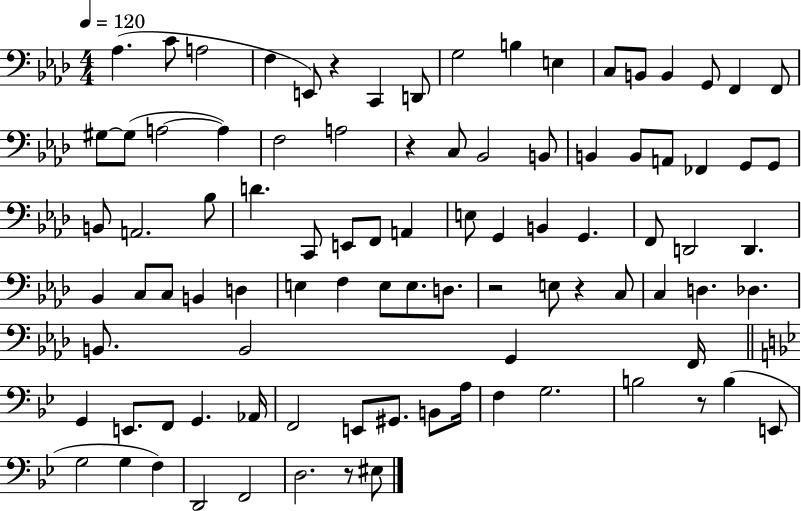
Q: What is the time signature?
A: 4/4